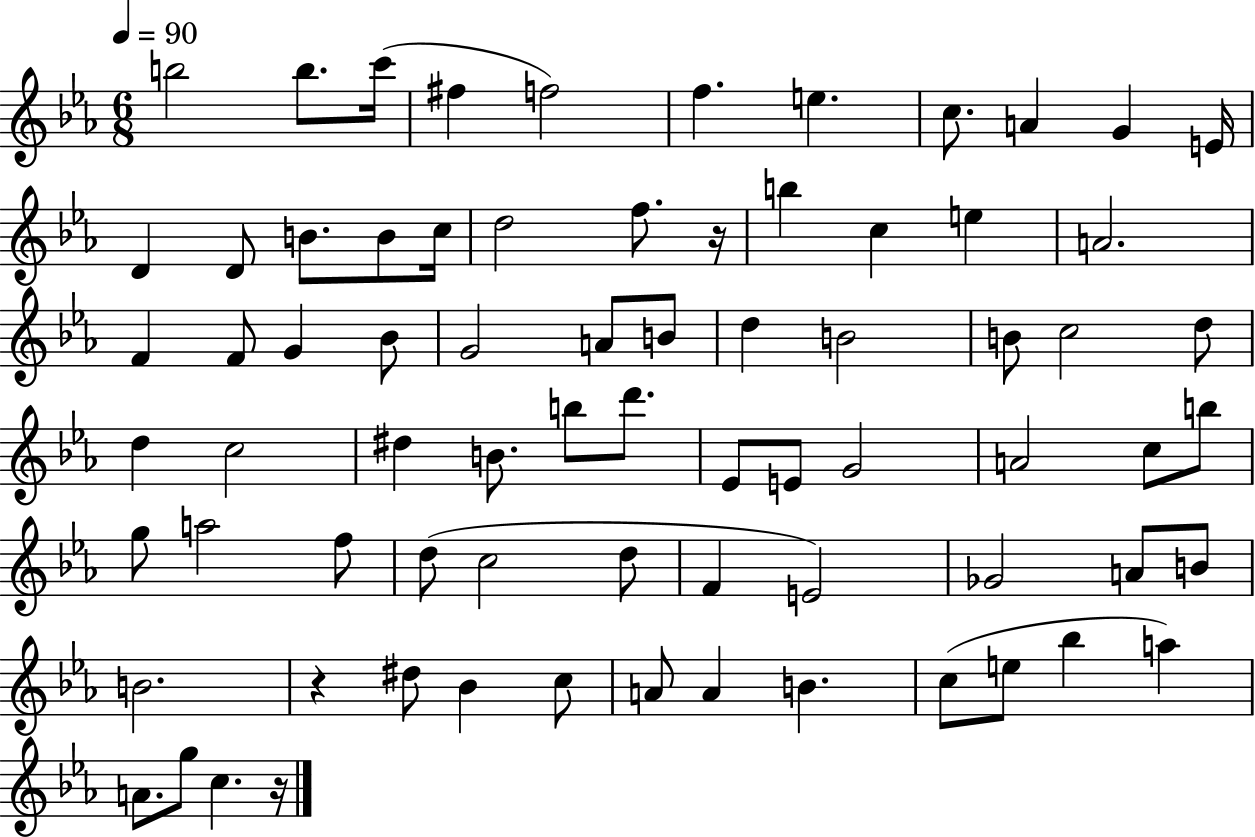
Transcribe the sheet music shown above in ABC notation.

X:1
T:
M:6/8
L:1/8
Q:1/4=90
K:Eb
=b4 =b3/2 (c'/2 | ^f2 =f4) | f3 =e3 | c3/2 =A2 G2 =E/2 |
D2 D =B3/2 =B c/2 | d4 f3/2 z/2 | =b2 c2 =e2 | =A6 |
F2 F G2 B | G4 =A =B | d2 =B4 | =B c4 d |
d2 c4 | ^d2 =B3/2 =b =d'3/2 | E =E G4 | =A4 c =b |
g =a4 f | (d c4 d | F2 =E4) | _G4 =A =B |
=B6 | z2 ^d B2 c | =A =A2 =B3 | (c =e b2 =a2) |
=A3/2 g c3 z/2 |]